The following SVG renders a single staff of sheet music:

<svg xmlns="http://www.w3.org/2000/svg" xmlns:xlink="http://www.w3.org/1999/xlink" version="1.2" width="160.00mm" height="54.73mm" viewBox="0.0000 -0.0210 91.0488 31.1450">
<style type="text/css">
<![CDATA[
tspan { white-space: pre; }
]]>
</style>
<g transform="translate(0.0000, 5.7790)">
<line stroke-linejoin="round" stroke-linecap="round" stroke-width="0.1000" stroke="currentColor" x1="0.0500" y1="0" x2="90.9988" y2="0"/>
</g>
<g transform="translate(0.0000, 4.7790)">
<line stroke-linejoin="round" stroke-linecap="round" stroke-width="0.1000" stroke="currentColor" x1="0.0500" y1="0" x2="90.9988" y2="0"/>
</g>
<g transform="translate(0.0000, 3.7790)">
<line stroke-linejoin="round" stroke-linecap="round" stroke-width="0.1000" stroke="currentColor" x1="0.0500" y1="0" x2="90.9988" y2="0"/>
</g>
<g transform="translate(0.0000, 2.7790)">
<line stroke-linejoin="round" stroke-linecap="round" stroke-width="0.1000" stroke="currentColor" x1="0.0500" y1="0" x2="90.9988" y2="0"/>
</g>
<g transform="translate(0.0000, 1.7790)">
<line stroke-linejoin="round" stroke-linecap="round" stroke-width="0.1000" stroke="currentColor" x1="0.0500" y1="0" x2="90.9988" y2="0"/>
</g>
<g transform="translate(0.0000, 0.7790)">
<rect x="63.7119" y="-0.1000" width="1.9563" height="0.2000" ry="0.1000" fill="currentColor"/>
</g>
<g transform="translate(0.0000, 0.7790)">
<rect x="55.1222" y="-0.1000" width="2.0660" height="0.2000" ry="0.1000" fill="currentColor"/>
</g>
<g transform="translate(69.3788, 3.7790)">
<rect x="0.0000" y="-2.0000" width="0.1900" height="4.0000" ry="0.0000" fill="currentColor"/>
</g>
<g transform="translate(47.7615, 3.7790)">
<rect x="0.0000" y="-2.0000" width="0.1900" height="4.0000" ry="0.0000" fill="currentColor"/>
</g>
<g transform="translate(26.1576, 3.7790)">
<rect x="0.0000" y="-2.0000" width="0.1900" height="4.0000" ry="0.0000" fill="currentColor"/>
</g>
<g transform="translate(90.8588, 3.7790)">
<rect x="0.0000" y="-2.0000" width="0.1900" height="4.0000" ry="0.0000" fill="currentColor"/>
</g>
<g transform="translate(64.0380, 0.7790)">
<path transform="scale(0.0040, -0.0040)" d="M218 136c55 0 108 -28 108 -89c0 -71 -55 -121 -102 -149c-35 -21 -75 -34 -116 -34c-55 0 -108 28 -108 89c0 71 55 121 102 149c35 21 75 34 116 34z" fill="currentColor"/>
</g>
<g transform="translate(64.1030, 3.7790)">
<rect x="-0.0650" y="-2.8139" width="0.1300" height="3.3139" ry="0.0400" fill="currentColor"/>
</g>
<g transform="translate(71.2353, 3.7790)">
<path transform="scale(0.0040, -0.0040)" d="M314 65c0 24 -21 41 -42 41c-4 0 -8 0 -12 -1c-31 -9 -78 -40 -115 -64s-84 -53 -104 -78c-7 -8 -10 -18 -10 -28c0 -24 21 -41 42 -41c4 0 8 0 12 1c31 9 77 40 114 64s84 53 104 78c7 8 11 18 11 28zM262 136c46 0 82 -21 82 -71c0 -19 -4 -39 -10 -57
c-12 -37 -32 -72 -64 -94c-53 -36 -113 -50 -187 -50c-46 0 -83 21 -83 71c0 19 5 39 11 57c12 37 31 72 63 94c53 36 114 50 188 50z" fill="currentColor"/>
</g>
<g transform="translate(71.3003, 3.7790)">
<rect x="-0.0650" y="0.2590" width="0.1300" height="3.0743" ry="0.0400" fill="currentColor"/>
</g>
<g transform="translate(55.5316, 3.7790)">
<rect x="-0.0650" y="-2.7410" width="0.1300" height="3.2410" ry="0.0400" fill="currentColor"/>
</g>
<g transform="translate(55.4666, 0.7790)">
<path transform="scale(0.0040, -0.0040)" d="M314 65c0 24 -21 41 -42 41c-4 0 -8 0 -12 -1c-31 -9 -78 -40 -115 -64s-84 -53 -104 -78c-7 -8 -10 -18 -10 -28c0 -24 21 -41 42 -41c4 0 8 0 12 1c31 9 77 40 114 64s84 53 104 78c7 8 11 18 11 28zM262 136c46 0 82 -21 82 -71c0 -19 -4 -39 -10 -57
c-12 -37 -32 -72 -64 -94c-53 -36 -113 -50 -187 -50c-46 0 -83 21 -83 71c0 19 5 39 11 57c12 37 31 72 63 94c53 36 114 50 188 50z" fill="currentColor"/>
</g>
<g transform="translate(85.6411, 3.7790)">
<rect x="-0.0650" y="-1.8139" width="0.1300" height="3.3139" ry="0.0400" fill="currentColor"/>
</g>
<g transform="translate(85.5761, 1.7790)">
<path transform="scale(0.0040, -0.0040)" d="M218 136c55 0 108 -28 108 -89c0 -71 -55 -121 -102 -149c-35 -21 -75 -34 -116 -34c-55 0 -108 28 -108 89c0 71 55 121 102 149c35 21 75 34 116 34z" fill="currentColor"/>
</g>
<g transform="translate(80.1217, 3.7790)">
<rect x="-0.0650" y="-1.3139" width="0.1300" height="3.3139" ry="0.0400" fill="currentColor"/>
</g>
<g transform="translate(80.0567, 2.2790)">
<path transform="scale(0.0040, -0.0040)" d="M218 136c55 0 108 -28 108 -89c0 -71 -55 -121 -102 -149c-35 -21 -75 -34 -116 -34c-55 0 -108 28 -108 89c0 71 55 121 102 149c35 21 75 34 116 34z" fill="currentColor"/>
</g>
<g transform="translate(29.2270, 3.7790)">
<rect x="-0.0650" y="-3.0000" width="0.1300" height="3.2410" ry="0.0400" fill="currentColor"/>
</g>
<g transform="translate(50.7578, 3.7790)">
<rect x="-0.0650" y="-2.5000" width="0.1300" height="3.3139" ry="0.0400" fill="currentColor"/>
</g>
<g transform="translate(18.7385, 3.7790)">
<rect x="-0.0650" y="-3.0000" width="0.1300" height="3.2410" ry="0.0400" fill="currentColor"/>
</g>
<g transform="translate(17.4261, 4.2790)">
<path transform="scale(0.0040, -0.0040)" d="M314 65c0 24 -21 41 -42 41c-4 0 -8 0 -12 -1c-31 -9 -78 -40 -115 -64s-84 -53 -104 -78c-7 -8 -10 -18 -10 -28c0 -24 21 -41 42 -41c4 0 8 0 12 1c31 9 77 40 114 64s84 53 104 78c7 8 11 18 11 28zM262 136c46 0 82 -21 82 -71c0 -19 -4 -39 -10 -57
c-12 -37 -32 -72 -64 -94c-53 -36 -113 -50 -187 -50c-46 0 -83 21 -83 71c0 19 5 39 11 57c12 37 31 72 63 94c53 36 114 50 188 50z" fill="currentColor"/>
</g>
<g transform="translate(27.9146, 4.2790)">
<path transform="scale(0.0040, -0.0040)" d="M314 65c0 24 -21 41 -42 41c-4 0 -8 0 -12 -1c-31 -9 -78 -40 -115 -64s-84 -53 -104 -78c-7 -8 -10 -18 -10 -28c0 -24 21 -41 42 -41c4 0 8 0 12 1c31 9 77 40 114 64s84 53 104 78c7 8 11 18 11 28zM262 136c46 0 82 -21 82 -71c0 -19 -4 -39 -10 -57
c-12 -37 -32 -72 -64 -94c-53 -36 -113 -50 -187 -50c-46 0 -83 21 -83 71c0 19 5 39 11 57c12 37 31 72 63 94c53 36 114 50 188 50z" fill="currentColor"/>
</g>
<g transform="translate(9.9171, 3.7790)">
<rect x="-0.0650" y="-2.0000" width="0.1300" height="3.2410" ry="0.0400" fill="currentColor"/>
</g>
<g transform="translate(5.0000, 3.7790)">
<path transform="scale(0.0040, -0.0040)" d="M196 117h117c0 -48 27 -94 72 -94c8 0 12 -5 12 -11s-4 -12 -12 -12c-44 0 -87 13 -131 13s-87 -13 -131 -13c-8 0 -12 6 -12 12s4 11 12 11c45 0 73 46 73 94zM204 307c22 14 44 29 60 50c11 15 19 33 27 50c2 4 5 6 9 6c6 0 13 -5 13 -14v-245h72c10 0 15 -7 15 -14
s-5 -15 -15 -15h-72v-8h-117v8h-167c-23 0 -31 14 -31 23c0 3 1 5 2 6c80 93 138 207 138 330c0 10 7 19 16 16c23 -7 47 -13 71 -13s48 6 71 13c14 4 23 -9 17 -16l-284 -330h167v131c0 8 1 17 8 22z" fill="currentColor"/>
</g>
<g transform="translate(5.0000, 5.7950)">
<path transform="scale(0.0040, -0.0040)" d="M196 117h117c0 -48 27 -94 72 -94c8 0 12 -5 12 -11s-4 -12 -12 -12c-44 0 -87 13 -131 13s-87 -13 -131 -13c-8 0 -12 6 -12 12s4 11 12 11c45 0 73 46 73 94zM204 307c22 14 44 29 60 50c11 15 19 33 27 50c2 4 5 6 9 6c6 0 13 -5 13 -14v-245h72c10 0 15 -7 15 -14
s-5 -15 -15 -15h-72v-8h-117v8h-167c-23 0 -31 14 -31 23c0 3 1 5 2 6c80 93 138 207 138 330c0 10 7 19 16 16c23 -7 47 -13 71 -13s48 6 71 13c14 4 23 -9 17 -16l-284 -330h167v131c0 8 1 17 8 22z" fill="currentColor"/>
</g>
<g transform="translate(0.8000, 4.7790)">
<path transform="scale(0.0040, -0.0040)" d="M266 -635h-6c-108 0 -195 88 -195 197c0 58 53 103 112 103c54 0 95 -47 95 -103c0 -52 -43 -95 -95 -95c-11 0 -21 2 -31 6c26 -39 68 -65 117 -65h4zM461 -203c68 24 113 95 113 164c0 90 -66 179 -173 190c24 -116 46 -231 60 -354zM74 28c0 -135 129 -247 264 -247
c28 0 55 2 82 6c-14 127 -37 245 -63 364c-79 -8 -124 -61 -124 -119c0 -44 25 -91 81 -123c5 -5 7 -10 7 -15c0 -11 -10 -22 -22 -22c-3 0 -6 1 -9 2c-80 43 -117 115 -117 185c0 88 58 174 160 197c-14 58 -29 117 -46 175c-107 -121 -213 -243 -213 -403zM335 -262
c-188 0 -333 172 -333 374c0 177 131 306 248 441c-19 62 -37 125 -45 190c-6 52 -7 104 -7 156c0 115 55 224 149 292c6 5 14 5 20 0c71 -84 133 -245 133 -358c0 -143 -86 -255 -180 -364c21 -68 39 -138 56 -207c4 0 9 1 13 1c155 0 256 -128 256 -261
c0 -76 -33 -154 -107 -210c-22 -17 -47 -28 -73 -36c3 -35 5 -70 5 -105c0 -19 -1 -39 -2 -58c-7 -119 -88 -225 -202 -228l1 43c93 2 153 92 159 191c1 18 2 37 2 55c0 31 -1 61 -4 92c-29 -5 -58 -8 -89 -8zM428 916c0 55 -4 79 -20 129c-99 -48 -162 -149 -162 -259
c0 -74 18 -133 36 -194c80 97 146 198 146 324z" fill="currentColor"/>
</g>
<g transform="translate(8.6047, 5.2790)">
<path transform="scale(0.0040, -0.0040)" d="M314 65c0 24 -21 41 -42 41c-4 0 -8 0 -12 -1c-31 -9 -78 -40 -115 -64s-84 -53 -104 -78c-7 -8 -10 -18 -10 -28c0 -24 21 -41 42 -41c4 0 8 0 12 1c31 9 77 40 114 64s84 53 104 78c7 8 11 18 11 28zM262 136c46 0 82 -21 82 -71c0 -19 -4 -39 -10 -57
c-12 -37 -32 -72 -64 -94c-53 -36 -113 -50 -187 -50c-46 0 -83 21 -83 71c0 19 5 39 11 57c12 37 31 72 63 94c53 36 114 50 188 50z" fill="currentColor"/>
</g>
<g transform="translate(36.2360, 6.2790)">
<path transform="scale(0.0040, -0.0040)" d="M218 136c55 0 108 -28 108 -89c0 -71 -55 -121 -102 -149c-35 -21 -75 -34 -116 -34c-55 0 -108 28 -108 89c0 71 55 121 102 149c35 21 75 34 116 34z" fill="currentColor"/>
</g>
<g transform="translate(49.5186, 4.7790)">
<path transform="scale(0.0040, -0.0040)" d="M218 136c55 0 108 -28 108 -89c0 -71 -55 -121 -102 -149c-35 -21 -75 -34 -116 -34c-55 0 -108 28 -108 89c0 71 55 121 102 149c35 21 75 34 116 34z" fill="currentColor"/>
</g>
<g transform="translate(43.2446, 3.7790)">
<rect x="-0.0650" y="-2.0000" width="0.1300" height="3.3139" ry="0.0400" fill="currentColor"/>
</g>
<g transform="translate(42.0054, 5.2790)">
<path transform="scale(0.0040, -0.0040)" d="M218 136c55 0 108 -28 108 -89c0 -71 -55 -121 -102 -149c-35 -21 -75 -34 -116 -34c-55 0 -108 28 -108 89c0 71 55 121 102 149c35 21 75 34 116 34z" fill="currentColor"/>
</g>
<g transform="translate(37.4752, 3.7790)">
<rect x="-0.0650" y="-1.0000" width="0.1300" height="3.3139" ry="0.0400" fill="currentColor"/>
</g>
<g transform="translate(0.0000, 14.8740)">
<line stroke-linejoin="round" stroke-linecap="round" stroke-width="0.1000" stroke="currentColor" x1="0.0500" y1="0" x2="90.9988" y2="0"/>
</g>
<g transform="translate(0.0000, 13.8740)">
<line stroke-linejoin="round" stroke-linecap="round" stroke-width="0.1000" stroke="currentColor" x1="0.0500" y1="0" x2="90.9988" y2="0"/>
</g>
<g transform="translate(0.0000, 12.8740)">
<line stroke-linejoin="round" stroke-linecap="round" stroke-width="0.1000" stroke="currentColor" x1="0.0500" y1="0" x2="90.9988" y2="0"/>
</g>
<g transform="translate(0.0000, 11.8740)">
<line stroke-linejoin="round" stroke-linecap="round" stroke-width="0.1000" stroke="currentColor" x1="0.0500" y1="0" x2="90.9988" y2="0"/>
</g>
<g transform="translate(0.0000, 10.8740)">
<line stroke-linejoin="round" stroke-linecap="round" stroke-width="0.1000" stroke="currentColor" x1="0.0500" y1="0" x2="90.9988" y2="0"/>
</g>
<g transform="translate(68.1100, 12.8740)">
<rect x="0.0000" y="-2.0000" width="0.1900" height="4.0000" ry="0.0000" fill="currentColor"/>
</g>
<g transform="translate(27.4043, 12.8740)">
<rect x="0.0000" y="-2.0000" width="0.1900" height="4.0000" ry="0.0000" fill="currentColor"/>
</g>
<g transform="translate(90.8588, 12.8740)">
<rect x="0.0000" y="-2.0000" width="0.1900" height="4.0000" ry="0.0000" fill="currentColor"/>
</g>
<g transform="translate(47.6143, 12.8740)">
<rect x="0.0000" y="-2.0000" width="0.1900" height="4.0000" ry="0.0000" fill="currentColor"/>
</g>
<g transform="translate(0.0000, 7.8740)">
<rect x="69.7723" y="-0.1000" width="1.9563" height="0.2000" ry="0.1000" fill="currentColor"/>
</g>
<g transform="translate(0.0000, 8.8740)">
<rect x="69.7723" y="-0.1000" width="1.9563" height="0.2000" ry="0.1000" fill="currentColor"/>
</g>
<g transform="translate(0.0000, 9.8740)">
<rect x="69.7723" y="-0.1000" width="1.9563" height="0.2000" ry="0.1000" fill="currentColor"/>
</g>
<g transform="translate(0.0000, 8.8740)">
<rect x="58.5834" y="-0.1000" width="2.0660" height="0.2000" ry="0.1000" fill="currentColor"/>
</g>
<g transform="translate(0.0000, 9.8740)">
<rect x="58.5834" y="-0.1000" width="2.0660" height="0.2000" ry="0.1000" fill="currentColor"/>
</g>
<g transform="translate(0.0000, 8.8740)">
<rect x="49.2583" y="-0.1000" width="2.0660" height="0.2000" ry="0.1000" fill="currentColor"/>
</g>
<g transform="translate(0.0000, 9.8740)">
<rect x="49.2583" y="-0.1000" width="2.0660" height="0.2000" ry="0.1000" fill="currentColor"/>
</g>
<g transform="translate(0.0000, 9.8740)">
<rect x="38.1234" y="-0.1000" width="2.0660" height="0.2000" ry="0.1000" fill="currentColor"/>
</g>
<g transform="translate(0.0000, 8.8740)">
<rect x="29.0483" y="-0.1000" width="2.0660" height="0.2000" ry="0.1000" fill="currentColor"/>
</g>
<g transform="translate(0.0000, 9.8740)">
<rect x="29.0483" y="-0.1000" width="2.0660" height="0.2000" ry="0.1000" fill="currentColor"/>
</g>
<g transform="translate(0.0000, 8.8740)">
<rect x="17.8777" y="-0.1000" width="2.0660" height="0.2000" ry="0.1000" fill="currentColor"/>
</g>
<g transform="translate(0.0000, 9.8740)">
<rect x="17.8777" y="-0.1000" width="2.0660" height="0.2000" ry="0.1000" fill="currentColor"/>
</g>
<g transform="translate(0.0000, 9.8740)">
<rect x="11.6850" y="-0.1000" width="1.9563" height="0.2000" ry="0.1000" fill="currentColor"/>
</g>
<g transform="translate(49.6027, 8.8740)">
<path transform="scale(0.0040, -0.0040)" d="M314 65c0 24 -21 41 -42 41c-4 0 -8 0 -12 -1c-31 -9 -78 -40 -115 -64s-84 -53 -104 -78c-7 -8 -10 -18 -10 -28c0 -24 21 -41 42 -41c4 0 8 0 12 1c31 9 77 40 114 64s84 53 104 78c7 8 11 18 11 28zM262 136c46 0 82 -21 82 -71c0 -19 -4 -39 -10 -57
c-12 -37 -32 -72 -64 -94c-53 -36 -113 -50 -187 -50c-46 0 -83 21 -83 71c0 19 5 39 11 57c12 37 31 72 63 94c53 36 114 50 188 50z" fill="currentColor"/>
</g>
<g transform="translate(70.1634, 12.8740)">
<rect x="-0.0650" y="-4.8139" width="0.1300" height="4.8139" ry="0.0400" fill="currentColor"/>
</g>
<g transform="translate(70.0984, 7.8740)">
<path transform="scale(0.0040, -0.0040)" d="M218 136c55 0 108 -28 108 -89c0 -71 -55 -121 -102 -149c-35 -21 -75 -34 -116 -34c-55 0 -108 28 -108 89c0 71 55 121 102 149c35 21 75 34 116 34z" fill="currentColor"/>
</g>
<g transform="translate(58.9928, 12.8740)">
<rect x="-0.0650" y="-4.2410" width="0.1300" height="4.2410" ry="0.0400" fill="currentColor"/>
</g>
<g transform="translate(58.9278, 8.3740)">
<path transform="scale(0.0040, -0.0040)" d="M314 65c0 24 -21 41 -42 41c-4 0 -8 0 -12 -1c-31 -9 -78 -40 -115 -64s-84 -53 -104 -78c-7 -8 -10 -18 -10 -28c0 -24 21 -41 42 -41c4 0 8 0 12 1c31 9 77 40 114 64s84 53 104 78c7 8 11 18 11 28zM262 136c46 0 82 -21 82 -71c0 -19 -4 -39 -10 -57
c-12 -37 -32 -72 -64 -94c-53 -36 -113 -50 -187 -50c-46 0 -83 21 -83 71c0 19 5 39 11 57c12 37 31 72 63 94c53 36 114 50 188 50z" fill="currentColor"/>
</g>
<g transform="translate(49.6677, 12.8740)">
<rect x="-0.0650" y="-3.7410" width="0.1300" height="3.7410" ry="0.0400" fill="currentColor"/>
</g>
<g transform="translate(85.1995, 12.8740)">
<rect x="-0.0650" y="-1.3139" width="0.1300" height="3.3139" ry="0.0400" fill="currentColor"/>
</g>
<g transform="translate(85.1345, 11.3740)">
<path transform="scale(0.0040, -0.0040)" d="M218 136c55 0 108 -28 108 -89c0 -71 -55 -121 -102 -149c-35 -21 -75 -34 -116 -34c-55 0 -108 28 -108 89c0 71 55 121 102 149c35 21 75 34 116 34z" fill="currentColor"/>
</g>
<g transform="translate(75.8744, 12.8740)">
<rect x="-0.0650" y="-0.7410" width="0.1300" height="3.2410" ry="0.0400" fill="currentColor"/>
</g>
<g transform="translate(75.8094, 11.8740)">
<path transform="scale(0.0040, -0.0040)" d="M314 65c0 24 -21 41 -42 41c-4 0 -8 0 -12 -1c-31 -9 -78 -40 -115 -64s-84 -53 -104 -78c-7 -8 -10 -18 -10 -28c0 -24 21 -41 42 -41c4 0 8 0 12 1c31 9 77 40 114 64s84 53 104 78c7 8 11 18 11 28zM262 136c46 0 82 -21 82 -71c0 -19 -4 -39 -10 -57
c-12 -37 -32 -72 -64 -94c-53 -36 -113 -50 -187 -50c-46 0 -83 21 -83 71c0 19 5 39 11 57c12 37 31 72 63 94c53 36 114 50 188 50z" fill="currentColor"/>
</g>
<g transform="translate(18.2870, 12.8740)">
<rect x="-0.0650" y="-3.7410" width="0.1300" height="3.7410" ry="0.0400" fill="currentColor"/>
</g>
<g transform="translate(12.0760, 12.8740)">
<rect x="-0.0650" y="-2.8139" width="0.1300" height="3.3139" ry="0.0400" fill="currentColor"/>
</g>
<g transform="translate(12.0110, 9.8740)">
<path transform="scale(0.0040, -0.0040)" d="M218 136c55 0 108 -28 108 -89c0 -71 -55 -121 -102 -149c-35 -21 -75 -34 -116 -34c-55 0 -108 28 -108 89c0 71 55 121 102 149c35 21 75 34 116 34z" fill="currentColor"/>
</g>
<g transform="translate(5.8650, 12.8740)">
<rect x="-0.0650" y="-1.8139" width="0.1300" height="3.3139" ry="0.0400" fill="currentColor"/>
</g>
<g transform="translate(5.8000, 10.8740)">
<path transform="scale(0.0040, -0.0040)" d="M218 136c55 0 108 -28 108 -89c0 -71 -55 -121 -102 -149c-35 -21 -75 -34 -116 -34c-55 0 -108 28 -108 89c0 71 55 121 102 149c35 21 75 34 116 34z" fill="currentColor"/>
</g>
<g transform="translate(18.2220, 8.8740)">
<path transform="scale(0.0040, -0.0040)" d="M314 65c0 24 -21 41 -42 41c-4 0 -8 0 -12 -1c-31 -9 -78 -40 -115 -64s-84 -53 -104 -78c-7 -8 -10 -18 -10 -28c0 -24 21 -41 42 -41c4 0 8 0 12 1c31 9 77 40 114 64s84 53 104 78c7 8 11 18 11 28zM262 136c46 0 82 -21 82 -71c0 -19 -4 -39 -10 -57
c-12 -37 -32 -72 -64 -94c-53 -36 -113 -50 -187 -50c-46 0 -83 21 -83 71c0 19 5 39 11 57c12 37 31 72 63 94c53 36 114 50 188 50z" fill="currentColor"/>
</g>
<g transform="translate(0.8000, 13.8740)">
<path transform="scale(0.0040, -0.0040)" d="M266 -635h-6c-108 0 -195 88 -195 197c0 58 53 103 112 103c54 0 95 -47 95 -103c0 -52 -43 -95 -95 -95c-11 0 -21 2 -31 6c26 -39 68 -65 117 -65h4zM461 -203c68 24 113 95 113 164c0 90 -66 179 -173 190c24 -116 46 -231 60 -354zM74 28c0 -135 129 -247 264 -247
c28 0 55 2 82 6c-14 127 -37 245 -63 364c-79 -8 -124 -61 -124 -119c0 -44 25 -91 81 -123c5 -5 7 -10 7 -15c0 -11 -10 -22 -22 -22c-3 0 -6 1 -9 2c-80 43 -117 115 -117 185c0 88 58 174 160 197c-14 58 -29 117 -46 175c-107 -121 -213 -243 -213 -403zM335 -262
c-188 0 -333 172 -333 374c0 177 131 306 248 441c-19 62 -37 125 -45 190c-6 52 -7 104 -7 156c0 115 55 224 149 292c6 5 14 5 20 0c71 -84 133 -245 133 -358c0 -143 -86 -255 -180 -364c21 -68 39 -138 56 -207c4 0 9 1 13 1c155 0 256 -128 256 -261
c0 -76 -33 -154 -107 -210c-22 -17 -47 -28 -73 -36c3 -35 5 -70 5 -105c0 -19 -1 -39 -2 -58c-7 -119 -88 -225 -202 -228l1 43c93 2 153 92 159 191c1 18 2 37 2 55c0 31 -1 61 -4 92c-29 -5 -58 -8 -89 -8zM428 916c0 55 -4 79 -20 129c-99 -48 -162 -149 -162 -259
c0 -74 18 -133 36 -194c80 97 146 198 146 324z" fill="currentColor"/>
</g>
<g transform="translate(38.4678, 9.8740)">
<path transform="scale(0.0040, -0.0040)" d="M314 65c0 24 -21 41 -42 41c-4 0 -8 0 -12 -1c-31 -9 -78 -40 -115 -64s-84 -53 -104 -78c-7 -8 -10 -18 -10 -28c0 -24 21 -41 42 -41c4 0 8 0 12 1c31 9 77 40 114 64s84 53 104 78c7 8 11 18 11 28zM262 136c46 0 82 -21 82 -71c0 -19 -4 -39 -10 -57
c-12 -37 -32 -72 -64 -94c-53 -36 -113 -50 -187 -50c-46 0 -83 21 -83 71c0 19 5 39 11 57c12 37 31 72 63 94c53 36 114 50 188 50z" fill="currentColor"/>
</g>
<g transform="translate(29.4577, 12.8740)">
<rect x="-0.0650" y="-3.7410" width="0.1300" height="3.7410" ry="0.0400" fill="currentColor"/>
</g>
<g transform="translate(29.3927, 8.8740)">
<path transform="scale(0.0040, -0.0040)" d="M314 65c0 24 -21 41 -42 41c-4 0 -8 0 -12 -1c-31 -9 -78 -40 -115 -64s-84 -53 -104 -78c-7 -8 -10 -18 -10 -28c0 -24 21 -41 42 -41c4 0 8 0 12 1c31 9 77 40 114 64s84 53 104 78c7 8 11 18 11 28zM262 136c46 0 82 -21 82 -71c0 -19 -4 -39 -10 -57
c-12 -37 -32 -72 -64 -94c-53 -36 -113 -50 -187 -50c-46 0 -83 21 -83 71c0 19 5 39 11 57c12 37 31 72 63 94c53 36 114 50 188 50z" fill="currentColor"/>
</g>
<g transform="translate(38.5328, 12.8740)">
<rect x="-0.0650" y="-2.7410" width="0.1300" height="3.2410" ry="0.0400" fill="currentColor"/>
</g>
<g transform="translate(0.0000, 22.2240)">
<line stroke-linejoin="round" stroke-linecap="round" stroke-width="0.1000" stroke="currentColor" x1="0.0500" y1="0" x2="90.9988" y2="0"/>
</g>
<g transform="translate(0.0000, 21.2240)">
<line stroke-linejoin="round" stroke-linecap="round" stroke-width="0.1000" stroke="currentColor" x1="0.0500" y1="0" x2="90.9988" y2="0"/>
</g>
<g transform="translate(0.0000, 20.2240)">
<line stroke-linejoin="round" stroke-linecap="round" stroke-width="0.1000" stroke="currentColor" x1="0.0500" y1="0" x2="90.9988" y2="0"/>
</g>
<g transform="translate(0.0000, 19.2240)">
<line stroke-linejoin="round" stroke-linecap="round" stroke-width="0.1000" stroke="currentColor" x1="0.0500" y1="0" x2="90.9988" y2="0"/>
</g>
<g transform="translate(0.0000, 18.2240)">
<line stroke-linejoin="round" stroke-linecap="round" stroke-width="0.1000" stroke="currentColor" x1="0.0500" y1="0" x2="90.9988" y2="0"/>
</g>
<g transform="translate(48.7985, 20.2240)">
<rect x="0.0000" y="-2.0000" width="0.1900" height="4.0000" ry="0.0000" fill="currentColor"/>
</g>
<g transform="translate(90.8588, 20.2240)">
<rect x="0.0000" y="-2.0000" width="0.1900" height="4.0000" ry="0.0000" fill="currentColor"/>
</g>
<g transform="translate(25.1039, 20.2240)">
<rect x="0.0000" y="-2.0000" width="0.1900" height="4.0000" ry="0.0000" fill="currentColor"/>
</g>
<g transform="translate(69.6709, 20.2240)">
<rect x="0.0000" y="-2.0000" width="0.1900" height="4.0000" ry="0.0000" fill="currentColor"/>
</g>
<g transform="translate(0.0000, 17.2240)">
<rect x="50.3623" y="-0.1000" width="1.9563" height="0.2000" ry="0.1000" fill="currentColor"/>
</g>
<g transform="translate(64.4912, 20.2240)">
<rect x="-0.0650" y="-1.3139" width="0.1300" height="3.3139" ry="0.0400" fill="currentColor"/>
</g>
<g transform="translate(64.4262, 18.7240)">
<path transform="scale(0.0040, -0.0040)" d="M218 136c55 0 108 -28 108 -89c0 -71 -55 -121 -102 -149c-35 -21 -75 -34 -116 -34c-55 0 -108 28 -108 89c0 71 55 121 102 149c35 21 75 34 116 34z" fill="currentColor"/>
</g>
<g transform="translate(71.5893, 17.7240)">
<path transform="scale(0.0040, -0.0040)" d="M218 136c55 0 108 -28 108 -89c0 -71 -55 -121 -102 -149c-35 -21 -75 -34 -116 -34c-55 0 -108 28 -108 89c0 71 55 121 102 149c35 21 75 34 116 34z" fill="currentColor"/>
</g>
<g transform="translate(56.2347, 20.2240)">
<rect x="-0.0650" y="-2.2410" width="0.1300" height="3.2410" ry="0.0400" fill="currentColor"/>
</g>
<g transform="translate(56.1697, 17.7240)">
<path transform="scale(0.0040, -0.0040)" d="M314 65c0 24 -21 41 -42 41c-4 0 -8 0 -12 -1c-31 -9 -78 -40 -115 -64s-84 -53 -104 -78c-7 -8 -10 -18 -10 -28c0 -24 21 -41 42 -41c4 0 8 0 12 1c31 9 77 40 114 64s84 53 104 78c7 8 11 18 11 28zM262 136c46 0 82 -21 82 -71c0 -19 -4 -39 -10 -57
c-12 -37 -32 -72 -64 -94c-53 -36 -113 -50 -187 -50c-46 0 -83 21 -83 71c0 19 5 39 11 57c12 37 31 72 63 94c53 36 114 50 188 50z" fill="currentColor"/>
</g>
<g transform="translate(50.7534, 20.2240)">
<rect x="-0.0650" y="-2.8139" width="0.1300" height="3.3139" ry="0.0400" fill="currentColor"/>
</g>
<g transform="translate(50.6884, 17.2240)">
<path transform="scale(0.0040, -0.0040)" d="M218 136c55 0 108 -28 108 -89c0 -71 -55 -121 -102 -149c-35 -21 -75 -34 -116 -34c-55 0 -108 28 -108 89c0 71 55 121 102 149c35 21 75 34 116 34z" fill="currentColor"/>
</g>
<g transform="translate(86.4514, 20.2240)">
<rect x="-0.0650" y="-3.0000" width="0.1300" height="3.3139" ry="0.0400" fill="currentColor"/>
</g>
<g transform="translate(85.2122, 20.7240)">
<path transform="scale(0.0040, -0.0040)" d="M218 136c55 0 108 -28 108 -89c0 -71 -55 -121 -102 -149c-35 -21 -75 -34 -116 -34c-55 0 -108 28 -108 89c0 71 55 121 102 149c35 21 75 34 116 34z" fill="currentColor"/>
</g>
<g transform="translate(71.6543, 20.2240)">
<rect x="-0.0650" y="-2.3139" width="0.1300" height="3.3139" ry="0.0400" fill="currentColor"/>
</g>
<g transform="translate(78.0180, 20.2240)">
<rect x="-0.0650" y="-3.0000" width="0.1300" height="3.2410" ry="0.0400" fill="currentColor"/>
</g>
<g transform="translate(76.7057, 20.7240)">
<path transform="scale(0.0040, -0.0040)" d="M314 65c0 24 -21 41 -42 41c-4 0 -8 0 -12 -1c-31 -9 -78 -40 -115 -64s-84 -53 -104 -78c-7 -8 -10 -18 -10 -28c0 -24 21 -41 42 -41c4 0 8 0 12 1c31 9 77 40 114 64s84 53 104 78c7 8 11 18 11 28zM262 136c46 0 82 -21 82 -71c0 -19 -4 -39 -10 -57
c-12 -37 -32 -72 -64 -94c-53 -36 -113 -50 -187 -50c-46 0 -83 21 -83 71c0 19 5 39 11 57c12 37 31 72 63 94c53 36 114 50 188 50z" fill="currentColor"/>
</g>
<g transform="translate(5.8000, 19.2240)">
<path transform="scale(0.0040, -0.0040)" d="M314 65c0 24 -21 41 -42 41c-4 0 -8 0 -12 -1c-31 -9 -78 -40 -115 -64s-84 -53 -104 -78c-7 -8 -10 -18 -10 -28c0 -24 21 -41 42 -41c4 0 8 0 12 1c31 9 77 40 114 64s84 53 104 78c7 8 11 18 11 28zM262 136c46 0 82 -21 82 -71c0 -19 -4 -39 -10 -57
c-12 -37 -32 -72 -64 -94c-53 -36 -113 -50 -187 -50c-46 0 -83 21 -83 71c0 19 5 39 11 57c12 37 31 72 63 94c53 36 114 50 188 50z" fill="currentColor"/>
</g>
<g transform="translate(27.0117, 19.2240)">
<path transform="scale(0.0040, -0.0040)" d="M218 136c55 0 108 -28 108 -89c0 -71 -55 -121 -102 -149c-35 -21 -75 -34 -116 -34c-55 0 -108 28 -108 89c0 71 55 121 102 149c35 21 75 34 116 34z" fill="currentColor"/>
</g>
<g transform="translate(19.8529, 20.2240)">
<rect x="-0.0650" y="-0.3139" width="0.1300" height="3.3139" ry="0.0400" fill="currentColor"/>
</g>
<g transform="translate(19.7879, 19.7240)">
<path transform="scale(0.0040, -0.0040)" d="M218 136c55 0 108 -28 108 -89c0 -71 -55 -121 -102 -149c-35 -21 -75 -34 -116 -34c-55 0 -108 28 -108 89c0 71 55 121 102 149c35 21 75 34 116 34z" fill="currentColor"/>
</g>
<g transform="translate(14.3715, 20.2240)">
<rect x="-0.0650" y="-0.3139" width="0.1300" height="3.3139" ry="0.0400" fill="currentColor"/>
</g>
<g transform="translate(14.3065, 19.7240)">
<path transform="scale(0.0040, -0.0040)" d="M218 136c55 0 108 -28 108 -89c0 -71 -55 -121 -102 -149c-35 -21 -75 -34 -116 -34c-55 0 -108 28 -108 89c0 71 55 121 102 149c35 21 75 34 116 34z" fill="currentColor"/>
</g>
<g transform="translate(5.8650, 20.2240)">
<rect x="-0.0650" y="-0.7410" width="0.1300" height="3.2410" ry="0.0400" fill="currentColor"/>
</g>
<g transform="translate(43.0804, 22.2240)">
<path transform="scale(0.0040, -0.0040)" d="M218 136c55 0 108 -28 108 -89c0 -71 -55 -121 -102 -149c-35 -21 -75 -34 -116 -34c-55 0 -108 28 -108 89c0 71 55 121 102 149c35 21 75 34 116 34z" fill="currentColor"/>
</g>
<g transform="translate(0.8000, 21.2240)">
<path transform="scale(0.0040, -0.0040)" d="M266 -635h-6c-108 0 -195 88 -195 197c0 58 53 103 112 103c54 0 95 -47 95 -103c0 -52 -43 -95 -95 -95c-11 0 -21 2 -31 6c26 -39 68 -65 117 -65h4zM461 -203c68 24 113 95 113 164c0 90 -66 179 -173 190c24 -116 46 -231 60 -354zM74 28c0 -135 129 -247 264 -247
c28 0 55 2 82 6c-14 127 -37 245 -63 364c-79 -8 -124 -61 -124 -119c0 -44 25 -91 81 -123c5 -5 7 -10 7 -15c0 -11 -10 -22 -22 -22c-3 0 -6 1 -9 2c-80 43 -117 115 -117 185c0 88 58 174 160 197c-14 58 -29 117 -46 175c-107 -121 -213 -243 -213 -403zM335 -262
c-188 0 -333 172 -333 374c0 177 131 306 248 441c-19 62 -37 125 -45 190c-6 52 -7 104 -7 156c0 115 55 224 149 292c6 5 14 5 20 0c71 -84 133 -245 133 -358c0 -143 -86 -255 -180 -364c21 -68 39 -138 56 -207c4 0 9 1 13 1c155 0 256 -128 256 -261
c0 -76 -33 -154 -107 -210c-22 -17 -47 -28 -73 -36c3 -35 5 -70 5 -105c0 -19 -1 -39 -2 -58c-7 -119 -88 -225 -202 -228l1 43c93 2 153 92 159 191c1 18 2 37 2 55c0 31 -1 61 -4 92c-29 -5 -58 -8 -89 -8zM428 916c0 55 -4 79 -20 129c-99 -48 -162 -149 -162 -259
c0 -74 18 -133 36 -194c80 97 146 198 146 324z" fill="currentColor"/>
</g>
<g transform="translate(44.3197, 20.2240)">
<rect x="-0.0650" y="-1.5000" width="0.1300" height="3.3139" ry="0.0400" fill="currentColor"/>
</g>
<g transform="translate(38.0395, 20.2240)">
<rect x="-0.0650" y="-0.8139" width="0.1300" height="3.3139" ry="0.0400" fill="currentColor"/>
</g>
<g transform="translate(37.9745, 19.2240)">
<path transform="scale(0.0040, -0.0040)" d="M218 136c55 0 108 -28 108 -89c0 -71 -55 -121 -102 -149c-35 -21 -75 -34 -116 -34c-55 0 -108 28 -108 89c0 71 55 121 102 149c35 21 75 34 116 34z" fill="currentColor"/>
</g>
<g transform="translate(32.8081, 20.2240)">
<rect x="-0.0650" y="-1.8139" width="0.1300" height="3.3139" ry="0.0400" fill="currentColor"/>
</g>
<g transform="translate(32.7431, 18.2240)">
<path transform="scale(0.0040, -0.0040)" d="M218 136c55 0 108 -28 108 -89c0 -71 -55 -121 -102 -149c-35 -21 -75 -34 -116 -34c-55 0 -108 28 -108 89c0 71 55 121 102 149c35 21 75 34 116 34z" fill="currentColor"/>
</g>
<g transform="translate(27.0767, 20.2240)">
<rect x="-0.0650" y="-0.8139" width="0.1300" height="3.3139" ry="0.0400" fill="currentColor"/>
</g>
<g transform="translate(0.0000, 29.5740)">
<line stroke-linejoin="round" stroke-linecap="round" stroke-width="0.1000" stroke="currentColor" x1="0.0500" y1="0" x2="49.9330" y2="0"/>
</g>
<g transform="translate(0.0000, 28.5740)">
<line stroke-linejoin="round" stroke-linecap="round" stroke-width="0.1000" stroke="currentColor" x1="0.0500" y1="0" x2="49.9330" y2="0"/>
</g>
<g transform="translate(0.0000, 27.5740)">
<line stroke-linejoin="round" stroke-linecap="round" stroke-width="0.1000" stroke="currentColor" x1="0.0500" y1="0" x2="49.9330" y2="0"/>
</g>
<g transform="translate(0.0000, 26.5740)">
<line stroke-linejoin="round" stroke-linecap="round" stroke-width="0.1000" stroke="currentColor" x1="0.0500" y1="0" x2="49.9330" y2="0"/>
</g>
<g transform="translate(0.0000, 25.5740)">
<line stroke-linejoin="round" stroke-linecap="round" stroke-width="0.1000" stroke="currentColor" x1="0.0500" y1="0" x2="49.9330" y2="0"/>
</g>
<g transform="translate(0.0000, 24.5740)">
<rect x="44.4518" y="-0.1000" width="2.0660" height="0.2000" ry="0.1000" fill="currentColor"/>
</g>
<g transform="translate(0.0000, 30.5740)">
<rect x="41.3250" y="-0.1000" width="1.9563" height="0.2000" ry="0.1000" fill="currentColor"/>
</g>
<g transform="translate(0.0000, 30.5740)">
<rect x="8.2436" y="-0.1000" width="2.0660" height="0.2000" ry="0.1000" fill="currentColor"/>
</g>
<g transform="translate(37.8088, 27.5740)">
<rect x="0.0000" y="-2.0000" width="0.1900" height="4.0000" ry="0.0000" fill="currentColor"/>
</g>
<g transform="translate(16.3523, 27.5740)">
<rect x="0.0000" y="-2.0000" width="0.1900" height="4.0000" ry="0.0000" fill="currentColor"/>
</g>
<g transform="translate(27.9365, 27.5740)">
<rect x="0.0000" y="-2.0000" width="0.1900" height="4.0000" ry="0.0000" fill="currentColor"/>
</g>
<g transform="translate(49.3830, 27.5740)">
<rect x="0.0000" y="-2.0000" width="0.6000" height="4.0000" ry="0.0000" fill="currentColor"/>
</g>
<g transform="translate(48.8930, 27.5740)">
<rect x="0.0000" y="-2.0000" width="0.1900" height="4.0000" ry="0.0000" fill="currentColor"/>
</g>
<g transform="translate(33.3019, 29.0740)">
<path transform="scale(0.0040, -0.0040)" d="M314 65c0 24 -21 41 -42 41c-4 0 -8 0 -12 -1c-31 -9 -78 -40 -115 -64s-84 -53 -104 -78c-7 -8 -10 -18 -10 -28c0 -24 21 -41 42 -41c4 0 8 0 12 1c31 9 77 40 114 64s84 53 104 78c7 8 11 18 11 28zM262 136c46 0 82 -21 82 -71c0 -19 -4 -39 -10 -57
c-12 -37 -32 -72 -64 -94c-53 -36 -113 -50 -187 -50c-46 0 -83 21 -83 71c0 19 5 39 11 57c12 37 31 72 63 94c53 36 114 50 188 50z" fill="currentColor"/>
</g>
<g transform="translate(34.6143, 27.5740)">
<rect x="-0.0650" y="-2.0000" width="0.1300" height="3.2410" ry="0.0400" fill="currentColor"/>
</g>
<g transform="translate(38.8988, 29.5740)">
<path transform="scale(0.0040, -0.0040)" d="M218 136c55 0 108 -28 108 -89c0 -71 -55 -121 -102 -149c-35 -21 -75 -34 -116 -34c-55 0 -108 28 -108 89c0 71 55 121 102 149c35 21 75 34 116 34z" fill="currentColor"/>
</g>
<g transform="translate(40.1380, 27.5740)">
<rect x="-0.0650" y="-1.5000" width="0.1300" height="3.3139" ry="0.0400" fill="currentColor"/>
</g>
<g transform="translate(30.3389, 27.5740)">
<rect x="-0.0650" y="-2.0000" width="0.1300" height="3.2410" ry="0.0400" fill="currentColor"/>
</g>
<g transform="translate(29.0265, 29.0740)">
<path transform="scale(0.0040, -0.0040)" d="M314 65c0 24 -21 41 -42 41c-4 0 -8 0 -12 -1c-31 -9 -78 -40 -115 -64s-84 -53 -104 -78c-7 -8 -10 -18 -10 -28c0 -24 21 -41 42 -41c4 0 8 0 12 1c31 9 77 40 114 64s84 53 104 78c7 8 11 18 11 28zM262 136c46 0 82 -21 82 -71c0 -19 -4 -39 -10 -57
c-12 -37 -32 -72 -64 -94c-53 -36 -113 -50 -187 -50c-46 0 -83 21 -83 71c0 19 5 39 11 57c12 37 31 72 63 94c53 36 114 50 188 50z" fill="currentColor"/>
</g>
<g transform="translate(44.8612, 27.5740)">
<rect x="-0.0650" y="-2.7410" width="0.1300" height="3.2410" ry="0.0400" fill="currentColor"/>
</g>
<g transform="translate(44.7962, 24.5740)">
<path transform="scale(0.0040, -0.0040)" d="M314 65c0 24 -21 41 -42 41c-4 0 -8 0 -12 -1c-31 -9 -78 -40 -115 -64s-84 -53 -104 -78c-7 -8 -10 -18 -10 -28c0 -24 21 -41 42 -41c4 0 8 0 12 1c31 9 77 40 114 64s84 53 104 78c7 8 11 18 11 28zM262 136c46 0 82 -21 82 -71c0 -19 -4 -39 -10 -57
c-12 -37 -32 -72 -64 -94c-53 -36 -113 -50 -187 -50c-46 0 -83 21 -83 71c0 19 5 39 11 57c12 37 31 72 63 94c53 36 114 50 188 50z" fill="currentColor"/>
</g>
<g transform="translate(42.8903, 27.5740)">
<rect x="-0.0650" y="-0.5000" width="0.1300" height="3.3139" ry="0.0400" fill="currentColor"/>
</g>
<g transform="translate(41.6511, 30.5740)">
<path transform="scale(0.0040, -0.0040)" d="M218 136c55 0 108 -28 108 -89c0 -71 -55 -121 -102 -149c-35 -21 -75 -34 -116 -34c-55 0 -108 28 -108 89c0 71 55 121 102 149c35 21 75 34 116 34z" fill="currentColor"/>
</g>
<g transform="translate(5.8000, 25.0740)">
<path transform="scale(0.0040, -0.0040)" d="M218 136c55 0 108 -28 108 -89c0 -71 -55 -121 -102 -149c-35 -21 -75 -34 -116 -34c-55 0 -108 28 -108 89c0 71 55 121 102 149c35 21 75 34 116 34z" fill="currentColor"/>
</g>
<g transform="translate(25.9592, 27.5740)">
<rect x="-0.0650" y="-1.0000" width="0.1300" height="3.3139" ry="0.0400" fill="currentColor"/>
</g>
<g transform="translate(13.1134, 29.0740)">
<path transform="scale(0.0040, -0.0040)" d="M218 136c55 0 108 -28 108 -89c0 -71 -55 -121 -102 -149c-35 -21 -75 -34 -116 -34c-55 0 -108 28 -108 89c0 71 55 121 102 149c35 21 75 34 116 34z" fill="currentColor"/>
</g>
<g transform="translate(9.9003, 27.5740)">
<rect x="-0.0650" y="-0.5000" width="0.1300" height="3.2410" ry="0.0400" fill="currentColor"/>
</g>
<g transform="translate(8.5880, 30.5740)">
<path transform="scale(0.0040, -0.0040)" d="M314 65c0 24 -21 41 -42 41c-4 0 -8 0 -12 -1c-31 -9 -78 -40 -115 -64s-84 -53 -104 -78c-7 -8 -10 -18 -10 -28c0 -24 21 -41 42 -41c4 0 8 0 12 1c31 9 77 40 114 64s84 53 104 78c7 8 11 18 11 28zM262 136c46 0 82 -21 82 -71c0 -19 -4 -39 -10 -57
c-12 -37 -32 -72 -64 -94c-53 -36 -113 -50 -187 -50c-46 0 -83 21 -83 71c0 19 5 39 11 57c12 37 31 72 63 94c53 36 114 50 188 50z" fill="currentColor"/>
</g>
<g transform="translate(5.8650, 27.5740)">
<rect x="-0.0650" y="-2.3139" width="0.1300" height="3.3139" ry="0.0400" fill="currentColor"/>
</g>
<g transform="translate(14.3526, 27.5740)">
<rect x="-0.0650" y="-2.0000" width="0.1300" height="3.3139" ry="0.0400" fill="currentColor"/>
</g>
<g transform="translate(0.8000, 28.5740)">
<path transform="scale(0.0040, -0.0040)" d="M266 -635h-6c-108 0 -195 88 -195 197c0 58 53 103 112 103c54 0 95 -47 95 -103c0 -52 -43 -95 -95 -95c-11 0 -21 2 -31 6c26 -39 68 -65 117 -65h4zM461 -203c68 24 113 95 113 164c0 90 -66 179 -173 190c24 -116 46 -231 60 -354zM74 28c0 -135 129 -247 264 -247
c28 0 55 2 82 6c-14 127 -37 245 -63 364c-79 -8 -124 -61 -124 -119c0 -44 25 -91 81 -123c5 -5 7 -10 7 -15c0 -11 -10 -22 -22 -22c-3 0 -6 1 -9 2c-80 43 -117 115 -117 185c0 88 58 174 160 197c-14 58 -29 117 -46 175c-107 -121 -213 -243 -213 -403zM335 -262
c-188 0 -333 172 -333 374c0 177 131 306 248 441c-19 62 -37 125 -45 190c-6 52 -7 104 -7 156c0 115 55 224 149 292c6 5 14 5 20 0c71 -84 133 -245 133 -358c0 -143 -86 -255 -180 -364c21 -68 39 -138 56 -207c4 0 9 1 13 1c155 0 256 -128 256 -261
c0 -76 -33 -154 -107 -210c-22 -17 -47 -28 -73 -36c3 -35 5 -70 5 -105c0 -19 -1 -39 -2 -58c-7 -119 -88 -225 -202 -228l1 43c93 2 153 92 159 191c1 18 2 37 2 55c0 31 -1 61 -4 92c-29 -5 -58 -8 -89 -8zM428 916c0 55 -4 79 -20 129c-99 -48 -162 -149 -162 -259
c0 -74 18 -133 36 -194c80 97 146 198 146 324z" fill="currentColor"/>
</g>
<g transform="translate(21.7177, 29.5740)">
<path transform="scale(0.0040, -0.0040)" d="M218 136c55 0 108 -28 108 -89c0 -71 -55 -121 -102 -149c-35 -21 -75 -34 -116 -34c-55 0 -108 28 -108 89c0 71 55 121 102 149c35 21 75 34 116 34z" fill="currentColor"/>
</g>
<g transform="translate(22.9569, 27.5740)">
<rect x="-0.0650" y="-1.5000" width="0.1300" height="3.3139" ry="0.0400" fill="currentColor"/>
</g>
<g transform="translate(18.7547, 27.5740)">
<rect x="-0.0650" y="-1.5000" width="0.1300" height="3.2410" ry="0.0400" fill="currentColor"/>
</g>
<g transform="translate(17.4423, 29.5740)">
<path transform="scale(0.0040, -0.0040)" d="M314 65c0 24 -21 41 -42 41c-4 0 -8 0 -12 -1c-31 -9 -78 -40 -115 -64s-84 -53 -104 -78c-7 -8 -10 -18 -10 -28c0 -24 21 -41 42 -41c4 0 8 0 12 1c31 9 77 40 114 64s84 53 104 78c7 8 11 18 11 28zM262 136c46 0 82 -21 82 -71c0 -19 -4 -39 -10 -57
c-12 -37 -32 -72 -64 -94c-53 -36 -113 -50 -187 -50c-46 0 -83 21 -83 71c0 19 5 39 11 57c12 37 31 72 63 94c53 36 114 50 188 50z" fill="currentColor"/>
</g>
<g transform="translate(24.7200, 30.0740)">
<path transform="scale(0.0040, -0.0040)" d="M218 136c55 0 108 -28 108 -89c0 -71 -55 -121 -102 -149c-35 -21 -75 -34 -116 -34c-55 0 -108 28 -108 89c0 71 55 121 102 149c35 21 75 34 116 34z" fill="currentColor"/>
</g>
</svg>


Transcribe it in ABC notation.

X:1
T:
M:4/4
L:1/8
K:C
F4 A4 | A4 D2 F2 | G2 a4 a2 | B4 e2 f2 |
f2 a2 c'4 | c'4 a4 | c'4 d'4 | e'2 d4 e2 |
d4 c2 c2 | d2 f2 d2 E2 | a2 g4 e2 | g2 A4 A2 |
g2 C4 F2 | E4 E2 D2 | F4 F4 | E2 C2 a4 |]